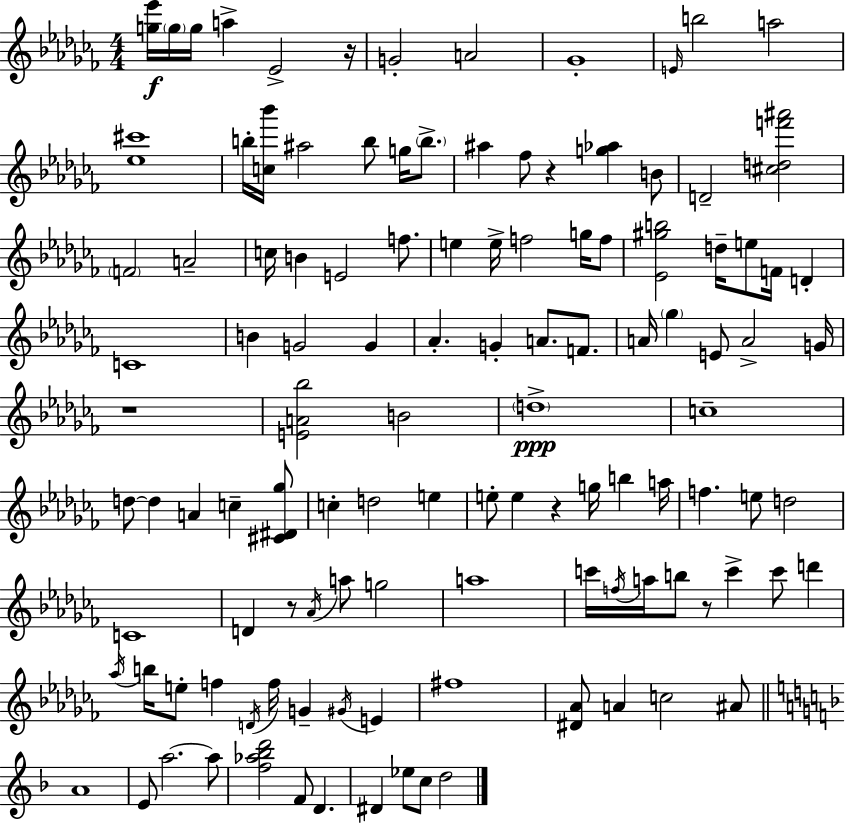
X:1
T:
M:4/4
L:1/8
K:Abm
!f![=ge']/2 =g/2 =g/2 !accent!=a2 !accent!E4 z/2 | .=G4 =A4 | .G8 | {=E/2} =b4 =a4 |
[e^c']8 | .=b/2 [=c_b']/2 ^a4 =b =g/2 !accent!=b3/2 | ^a2 f z2 [=g_a]2 =B | !tenuto!=D4 [^c=d=f'^a']4 |
=F4 !tenuto!=A4 | =c/2 =B2 =E4 =f3/2 | =e2 !accent!=e/2 =f4 =g/2 =f | [E^g=b]4 !tenuto!=d/2 =e =F/2 .=D2 |
=C8 | =B2 =G4 =G2 | .A3 .=G2 =A3/2 =F3/2 | =A/2 g2 =E !accent!=A4 =G/2 |
z8 | [=E=Ab]4 =B4 | !ppp!!accent!=d8 | !tenuto!=c8 |
=d- =d2 =A2 !tenuto!=c2 [^C^Dg] | .=c2 =d4 =e2 | .=e =e2 z2 =g/2 =b2 =a/2 | =f3 =e =d4 |
=C8 | =D2 z {/A/2} =a =g4 | =a8 | =c'/2 {/=f/2} =a/2 =b z !accent!=c'2 =c' =d'2 |
{/a/2} =b/2 .=e =f2 {/=D/2} =f/2 !tenuto!=G2 {/^G/2} =E2 | ^f8 | [^DA] =A2 =c4 ^A ||
K:F
A8 | E a6- a | [f_abd']4 F D3 | ^D2 _e c =d4 |]